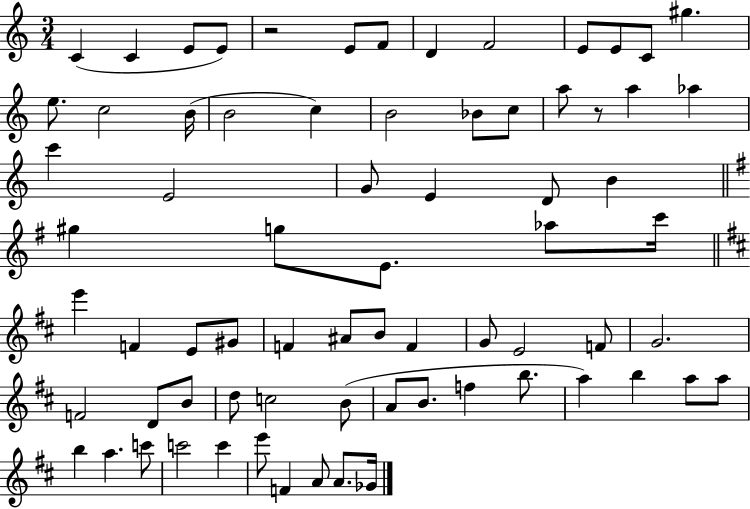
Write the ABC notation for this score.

X:1
T:
M:3/4
L:1/8
K:C
(C2 C2 E E) | z4 E F | D2 F4 | E E C ^g3 |
e3/2 c4 (B/2 | B4 c2) | B4 _B c | a z a2 _a2 |
c'2 E4 | G E2 D B2 ||
K:Em
^g2 =g E3/2 _a c'/2 ||
K:Bm
e'2 =F2 E ^G | =F2 ^A B =F2 | G E4 =F | G6 |
=F4 D B | d =c4 (B | A B3/2 =f2 b3/2 | a2) b2 a a |
b2 a3 =c' | =c'4 =c'2 | e' =F2 A A3/2 _G/2 |]